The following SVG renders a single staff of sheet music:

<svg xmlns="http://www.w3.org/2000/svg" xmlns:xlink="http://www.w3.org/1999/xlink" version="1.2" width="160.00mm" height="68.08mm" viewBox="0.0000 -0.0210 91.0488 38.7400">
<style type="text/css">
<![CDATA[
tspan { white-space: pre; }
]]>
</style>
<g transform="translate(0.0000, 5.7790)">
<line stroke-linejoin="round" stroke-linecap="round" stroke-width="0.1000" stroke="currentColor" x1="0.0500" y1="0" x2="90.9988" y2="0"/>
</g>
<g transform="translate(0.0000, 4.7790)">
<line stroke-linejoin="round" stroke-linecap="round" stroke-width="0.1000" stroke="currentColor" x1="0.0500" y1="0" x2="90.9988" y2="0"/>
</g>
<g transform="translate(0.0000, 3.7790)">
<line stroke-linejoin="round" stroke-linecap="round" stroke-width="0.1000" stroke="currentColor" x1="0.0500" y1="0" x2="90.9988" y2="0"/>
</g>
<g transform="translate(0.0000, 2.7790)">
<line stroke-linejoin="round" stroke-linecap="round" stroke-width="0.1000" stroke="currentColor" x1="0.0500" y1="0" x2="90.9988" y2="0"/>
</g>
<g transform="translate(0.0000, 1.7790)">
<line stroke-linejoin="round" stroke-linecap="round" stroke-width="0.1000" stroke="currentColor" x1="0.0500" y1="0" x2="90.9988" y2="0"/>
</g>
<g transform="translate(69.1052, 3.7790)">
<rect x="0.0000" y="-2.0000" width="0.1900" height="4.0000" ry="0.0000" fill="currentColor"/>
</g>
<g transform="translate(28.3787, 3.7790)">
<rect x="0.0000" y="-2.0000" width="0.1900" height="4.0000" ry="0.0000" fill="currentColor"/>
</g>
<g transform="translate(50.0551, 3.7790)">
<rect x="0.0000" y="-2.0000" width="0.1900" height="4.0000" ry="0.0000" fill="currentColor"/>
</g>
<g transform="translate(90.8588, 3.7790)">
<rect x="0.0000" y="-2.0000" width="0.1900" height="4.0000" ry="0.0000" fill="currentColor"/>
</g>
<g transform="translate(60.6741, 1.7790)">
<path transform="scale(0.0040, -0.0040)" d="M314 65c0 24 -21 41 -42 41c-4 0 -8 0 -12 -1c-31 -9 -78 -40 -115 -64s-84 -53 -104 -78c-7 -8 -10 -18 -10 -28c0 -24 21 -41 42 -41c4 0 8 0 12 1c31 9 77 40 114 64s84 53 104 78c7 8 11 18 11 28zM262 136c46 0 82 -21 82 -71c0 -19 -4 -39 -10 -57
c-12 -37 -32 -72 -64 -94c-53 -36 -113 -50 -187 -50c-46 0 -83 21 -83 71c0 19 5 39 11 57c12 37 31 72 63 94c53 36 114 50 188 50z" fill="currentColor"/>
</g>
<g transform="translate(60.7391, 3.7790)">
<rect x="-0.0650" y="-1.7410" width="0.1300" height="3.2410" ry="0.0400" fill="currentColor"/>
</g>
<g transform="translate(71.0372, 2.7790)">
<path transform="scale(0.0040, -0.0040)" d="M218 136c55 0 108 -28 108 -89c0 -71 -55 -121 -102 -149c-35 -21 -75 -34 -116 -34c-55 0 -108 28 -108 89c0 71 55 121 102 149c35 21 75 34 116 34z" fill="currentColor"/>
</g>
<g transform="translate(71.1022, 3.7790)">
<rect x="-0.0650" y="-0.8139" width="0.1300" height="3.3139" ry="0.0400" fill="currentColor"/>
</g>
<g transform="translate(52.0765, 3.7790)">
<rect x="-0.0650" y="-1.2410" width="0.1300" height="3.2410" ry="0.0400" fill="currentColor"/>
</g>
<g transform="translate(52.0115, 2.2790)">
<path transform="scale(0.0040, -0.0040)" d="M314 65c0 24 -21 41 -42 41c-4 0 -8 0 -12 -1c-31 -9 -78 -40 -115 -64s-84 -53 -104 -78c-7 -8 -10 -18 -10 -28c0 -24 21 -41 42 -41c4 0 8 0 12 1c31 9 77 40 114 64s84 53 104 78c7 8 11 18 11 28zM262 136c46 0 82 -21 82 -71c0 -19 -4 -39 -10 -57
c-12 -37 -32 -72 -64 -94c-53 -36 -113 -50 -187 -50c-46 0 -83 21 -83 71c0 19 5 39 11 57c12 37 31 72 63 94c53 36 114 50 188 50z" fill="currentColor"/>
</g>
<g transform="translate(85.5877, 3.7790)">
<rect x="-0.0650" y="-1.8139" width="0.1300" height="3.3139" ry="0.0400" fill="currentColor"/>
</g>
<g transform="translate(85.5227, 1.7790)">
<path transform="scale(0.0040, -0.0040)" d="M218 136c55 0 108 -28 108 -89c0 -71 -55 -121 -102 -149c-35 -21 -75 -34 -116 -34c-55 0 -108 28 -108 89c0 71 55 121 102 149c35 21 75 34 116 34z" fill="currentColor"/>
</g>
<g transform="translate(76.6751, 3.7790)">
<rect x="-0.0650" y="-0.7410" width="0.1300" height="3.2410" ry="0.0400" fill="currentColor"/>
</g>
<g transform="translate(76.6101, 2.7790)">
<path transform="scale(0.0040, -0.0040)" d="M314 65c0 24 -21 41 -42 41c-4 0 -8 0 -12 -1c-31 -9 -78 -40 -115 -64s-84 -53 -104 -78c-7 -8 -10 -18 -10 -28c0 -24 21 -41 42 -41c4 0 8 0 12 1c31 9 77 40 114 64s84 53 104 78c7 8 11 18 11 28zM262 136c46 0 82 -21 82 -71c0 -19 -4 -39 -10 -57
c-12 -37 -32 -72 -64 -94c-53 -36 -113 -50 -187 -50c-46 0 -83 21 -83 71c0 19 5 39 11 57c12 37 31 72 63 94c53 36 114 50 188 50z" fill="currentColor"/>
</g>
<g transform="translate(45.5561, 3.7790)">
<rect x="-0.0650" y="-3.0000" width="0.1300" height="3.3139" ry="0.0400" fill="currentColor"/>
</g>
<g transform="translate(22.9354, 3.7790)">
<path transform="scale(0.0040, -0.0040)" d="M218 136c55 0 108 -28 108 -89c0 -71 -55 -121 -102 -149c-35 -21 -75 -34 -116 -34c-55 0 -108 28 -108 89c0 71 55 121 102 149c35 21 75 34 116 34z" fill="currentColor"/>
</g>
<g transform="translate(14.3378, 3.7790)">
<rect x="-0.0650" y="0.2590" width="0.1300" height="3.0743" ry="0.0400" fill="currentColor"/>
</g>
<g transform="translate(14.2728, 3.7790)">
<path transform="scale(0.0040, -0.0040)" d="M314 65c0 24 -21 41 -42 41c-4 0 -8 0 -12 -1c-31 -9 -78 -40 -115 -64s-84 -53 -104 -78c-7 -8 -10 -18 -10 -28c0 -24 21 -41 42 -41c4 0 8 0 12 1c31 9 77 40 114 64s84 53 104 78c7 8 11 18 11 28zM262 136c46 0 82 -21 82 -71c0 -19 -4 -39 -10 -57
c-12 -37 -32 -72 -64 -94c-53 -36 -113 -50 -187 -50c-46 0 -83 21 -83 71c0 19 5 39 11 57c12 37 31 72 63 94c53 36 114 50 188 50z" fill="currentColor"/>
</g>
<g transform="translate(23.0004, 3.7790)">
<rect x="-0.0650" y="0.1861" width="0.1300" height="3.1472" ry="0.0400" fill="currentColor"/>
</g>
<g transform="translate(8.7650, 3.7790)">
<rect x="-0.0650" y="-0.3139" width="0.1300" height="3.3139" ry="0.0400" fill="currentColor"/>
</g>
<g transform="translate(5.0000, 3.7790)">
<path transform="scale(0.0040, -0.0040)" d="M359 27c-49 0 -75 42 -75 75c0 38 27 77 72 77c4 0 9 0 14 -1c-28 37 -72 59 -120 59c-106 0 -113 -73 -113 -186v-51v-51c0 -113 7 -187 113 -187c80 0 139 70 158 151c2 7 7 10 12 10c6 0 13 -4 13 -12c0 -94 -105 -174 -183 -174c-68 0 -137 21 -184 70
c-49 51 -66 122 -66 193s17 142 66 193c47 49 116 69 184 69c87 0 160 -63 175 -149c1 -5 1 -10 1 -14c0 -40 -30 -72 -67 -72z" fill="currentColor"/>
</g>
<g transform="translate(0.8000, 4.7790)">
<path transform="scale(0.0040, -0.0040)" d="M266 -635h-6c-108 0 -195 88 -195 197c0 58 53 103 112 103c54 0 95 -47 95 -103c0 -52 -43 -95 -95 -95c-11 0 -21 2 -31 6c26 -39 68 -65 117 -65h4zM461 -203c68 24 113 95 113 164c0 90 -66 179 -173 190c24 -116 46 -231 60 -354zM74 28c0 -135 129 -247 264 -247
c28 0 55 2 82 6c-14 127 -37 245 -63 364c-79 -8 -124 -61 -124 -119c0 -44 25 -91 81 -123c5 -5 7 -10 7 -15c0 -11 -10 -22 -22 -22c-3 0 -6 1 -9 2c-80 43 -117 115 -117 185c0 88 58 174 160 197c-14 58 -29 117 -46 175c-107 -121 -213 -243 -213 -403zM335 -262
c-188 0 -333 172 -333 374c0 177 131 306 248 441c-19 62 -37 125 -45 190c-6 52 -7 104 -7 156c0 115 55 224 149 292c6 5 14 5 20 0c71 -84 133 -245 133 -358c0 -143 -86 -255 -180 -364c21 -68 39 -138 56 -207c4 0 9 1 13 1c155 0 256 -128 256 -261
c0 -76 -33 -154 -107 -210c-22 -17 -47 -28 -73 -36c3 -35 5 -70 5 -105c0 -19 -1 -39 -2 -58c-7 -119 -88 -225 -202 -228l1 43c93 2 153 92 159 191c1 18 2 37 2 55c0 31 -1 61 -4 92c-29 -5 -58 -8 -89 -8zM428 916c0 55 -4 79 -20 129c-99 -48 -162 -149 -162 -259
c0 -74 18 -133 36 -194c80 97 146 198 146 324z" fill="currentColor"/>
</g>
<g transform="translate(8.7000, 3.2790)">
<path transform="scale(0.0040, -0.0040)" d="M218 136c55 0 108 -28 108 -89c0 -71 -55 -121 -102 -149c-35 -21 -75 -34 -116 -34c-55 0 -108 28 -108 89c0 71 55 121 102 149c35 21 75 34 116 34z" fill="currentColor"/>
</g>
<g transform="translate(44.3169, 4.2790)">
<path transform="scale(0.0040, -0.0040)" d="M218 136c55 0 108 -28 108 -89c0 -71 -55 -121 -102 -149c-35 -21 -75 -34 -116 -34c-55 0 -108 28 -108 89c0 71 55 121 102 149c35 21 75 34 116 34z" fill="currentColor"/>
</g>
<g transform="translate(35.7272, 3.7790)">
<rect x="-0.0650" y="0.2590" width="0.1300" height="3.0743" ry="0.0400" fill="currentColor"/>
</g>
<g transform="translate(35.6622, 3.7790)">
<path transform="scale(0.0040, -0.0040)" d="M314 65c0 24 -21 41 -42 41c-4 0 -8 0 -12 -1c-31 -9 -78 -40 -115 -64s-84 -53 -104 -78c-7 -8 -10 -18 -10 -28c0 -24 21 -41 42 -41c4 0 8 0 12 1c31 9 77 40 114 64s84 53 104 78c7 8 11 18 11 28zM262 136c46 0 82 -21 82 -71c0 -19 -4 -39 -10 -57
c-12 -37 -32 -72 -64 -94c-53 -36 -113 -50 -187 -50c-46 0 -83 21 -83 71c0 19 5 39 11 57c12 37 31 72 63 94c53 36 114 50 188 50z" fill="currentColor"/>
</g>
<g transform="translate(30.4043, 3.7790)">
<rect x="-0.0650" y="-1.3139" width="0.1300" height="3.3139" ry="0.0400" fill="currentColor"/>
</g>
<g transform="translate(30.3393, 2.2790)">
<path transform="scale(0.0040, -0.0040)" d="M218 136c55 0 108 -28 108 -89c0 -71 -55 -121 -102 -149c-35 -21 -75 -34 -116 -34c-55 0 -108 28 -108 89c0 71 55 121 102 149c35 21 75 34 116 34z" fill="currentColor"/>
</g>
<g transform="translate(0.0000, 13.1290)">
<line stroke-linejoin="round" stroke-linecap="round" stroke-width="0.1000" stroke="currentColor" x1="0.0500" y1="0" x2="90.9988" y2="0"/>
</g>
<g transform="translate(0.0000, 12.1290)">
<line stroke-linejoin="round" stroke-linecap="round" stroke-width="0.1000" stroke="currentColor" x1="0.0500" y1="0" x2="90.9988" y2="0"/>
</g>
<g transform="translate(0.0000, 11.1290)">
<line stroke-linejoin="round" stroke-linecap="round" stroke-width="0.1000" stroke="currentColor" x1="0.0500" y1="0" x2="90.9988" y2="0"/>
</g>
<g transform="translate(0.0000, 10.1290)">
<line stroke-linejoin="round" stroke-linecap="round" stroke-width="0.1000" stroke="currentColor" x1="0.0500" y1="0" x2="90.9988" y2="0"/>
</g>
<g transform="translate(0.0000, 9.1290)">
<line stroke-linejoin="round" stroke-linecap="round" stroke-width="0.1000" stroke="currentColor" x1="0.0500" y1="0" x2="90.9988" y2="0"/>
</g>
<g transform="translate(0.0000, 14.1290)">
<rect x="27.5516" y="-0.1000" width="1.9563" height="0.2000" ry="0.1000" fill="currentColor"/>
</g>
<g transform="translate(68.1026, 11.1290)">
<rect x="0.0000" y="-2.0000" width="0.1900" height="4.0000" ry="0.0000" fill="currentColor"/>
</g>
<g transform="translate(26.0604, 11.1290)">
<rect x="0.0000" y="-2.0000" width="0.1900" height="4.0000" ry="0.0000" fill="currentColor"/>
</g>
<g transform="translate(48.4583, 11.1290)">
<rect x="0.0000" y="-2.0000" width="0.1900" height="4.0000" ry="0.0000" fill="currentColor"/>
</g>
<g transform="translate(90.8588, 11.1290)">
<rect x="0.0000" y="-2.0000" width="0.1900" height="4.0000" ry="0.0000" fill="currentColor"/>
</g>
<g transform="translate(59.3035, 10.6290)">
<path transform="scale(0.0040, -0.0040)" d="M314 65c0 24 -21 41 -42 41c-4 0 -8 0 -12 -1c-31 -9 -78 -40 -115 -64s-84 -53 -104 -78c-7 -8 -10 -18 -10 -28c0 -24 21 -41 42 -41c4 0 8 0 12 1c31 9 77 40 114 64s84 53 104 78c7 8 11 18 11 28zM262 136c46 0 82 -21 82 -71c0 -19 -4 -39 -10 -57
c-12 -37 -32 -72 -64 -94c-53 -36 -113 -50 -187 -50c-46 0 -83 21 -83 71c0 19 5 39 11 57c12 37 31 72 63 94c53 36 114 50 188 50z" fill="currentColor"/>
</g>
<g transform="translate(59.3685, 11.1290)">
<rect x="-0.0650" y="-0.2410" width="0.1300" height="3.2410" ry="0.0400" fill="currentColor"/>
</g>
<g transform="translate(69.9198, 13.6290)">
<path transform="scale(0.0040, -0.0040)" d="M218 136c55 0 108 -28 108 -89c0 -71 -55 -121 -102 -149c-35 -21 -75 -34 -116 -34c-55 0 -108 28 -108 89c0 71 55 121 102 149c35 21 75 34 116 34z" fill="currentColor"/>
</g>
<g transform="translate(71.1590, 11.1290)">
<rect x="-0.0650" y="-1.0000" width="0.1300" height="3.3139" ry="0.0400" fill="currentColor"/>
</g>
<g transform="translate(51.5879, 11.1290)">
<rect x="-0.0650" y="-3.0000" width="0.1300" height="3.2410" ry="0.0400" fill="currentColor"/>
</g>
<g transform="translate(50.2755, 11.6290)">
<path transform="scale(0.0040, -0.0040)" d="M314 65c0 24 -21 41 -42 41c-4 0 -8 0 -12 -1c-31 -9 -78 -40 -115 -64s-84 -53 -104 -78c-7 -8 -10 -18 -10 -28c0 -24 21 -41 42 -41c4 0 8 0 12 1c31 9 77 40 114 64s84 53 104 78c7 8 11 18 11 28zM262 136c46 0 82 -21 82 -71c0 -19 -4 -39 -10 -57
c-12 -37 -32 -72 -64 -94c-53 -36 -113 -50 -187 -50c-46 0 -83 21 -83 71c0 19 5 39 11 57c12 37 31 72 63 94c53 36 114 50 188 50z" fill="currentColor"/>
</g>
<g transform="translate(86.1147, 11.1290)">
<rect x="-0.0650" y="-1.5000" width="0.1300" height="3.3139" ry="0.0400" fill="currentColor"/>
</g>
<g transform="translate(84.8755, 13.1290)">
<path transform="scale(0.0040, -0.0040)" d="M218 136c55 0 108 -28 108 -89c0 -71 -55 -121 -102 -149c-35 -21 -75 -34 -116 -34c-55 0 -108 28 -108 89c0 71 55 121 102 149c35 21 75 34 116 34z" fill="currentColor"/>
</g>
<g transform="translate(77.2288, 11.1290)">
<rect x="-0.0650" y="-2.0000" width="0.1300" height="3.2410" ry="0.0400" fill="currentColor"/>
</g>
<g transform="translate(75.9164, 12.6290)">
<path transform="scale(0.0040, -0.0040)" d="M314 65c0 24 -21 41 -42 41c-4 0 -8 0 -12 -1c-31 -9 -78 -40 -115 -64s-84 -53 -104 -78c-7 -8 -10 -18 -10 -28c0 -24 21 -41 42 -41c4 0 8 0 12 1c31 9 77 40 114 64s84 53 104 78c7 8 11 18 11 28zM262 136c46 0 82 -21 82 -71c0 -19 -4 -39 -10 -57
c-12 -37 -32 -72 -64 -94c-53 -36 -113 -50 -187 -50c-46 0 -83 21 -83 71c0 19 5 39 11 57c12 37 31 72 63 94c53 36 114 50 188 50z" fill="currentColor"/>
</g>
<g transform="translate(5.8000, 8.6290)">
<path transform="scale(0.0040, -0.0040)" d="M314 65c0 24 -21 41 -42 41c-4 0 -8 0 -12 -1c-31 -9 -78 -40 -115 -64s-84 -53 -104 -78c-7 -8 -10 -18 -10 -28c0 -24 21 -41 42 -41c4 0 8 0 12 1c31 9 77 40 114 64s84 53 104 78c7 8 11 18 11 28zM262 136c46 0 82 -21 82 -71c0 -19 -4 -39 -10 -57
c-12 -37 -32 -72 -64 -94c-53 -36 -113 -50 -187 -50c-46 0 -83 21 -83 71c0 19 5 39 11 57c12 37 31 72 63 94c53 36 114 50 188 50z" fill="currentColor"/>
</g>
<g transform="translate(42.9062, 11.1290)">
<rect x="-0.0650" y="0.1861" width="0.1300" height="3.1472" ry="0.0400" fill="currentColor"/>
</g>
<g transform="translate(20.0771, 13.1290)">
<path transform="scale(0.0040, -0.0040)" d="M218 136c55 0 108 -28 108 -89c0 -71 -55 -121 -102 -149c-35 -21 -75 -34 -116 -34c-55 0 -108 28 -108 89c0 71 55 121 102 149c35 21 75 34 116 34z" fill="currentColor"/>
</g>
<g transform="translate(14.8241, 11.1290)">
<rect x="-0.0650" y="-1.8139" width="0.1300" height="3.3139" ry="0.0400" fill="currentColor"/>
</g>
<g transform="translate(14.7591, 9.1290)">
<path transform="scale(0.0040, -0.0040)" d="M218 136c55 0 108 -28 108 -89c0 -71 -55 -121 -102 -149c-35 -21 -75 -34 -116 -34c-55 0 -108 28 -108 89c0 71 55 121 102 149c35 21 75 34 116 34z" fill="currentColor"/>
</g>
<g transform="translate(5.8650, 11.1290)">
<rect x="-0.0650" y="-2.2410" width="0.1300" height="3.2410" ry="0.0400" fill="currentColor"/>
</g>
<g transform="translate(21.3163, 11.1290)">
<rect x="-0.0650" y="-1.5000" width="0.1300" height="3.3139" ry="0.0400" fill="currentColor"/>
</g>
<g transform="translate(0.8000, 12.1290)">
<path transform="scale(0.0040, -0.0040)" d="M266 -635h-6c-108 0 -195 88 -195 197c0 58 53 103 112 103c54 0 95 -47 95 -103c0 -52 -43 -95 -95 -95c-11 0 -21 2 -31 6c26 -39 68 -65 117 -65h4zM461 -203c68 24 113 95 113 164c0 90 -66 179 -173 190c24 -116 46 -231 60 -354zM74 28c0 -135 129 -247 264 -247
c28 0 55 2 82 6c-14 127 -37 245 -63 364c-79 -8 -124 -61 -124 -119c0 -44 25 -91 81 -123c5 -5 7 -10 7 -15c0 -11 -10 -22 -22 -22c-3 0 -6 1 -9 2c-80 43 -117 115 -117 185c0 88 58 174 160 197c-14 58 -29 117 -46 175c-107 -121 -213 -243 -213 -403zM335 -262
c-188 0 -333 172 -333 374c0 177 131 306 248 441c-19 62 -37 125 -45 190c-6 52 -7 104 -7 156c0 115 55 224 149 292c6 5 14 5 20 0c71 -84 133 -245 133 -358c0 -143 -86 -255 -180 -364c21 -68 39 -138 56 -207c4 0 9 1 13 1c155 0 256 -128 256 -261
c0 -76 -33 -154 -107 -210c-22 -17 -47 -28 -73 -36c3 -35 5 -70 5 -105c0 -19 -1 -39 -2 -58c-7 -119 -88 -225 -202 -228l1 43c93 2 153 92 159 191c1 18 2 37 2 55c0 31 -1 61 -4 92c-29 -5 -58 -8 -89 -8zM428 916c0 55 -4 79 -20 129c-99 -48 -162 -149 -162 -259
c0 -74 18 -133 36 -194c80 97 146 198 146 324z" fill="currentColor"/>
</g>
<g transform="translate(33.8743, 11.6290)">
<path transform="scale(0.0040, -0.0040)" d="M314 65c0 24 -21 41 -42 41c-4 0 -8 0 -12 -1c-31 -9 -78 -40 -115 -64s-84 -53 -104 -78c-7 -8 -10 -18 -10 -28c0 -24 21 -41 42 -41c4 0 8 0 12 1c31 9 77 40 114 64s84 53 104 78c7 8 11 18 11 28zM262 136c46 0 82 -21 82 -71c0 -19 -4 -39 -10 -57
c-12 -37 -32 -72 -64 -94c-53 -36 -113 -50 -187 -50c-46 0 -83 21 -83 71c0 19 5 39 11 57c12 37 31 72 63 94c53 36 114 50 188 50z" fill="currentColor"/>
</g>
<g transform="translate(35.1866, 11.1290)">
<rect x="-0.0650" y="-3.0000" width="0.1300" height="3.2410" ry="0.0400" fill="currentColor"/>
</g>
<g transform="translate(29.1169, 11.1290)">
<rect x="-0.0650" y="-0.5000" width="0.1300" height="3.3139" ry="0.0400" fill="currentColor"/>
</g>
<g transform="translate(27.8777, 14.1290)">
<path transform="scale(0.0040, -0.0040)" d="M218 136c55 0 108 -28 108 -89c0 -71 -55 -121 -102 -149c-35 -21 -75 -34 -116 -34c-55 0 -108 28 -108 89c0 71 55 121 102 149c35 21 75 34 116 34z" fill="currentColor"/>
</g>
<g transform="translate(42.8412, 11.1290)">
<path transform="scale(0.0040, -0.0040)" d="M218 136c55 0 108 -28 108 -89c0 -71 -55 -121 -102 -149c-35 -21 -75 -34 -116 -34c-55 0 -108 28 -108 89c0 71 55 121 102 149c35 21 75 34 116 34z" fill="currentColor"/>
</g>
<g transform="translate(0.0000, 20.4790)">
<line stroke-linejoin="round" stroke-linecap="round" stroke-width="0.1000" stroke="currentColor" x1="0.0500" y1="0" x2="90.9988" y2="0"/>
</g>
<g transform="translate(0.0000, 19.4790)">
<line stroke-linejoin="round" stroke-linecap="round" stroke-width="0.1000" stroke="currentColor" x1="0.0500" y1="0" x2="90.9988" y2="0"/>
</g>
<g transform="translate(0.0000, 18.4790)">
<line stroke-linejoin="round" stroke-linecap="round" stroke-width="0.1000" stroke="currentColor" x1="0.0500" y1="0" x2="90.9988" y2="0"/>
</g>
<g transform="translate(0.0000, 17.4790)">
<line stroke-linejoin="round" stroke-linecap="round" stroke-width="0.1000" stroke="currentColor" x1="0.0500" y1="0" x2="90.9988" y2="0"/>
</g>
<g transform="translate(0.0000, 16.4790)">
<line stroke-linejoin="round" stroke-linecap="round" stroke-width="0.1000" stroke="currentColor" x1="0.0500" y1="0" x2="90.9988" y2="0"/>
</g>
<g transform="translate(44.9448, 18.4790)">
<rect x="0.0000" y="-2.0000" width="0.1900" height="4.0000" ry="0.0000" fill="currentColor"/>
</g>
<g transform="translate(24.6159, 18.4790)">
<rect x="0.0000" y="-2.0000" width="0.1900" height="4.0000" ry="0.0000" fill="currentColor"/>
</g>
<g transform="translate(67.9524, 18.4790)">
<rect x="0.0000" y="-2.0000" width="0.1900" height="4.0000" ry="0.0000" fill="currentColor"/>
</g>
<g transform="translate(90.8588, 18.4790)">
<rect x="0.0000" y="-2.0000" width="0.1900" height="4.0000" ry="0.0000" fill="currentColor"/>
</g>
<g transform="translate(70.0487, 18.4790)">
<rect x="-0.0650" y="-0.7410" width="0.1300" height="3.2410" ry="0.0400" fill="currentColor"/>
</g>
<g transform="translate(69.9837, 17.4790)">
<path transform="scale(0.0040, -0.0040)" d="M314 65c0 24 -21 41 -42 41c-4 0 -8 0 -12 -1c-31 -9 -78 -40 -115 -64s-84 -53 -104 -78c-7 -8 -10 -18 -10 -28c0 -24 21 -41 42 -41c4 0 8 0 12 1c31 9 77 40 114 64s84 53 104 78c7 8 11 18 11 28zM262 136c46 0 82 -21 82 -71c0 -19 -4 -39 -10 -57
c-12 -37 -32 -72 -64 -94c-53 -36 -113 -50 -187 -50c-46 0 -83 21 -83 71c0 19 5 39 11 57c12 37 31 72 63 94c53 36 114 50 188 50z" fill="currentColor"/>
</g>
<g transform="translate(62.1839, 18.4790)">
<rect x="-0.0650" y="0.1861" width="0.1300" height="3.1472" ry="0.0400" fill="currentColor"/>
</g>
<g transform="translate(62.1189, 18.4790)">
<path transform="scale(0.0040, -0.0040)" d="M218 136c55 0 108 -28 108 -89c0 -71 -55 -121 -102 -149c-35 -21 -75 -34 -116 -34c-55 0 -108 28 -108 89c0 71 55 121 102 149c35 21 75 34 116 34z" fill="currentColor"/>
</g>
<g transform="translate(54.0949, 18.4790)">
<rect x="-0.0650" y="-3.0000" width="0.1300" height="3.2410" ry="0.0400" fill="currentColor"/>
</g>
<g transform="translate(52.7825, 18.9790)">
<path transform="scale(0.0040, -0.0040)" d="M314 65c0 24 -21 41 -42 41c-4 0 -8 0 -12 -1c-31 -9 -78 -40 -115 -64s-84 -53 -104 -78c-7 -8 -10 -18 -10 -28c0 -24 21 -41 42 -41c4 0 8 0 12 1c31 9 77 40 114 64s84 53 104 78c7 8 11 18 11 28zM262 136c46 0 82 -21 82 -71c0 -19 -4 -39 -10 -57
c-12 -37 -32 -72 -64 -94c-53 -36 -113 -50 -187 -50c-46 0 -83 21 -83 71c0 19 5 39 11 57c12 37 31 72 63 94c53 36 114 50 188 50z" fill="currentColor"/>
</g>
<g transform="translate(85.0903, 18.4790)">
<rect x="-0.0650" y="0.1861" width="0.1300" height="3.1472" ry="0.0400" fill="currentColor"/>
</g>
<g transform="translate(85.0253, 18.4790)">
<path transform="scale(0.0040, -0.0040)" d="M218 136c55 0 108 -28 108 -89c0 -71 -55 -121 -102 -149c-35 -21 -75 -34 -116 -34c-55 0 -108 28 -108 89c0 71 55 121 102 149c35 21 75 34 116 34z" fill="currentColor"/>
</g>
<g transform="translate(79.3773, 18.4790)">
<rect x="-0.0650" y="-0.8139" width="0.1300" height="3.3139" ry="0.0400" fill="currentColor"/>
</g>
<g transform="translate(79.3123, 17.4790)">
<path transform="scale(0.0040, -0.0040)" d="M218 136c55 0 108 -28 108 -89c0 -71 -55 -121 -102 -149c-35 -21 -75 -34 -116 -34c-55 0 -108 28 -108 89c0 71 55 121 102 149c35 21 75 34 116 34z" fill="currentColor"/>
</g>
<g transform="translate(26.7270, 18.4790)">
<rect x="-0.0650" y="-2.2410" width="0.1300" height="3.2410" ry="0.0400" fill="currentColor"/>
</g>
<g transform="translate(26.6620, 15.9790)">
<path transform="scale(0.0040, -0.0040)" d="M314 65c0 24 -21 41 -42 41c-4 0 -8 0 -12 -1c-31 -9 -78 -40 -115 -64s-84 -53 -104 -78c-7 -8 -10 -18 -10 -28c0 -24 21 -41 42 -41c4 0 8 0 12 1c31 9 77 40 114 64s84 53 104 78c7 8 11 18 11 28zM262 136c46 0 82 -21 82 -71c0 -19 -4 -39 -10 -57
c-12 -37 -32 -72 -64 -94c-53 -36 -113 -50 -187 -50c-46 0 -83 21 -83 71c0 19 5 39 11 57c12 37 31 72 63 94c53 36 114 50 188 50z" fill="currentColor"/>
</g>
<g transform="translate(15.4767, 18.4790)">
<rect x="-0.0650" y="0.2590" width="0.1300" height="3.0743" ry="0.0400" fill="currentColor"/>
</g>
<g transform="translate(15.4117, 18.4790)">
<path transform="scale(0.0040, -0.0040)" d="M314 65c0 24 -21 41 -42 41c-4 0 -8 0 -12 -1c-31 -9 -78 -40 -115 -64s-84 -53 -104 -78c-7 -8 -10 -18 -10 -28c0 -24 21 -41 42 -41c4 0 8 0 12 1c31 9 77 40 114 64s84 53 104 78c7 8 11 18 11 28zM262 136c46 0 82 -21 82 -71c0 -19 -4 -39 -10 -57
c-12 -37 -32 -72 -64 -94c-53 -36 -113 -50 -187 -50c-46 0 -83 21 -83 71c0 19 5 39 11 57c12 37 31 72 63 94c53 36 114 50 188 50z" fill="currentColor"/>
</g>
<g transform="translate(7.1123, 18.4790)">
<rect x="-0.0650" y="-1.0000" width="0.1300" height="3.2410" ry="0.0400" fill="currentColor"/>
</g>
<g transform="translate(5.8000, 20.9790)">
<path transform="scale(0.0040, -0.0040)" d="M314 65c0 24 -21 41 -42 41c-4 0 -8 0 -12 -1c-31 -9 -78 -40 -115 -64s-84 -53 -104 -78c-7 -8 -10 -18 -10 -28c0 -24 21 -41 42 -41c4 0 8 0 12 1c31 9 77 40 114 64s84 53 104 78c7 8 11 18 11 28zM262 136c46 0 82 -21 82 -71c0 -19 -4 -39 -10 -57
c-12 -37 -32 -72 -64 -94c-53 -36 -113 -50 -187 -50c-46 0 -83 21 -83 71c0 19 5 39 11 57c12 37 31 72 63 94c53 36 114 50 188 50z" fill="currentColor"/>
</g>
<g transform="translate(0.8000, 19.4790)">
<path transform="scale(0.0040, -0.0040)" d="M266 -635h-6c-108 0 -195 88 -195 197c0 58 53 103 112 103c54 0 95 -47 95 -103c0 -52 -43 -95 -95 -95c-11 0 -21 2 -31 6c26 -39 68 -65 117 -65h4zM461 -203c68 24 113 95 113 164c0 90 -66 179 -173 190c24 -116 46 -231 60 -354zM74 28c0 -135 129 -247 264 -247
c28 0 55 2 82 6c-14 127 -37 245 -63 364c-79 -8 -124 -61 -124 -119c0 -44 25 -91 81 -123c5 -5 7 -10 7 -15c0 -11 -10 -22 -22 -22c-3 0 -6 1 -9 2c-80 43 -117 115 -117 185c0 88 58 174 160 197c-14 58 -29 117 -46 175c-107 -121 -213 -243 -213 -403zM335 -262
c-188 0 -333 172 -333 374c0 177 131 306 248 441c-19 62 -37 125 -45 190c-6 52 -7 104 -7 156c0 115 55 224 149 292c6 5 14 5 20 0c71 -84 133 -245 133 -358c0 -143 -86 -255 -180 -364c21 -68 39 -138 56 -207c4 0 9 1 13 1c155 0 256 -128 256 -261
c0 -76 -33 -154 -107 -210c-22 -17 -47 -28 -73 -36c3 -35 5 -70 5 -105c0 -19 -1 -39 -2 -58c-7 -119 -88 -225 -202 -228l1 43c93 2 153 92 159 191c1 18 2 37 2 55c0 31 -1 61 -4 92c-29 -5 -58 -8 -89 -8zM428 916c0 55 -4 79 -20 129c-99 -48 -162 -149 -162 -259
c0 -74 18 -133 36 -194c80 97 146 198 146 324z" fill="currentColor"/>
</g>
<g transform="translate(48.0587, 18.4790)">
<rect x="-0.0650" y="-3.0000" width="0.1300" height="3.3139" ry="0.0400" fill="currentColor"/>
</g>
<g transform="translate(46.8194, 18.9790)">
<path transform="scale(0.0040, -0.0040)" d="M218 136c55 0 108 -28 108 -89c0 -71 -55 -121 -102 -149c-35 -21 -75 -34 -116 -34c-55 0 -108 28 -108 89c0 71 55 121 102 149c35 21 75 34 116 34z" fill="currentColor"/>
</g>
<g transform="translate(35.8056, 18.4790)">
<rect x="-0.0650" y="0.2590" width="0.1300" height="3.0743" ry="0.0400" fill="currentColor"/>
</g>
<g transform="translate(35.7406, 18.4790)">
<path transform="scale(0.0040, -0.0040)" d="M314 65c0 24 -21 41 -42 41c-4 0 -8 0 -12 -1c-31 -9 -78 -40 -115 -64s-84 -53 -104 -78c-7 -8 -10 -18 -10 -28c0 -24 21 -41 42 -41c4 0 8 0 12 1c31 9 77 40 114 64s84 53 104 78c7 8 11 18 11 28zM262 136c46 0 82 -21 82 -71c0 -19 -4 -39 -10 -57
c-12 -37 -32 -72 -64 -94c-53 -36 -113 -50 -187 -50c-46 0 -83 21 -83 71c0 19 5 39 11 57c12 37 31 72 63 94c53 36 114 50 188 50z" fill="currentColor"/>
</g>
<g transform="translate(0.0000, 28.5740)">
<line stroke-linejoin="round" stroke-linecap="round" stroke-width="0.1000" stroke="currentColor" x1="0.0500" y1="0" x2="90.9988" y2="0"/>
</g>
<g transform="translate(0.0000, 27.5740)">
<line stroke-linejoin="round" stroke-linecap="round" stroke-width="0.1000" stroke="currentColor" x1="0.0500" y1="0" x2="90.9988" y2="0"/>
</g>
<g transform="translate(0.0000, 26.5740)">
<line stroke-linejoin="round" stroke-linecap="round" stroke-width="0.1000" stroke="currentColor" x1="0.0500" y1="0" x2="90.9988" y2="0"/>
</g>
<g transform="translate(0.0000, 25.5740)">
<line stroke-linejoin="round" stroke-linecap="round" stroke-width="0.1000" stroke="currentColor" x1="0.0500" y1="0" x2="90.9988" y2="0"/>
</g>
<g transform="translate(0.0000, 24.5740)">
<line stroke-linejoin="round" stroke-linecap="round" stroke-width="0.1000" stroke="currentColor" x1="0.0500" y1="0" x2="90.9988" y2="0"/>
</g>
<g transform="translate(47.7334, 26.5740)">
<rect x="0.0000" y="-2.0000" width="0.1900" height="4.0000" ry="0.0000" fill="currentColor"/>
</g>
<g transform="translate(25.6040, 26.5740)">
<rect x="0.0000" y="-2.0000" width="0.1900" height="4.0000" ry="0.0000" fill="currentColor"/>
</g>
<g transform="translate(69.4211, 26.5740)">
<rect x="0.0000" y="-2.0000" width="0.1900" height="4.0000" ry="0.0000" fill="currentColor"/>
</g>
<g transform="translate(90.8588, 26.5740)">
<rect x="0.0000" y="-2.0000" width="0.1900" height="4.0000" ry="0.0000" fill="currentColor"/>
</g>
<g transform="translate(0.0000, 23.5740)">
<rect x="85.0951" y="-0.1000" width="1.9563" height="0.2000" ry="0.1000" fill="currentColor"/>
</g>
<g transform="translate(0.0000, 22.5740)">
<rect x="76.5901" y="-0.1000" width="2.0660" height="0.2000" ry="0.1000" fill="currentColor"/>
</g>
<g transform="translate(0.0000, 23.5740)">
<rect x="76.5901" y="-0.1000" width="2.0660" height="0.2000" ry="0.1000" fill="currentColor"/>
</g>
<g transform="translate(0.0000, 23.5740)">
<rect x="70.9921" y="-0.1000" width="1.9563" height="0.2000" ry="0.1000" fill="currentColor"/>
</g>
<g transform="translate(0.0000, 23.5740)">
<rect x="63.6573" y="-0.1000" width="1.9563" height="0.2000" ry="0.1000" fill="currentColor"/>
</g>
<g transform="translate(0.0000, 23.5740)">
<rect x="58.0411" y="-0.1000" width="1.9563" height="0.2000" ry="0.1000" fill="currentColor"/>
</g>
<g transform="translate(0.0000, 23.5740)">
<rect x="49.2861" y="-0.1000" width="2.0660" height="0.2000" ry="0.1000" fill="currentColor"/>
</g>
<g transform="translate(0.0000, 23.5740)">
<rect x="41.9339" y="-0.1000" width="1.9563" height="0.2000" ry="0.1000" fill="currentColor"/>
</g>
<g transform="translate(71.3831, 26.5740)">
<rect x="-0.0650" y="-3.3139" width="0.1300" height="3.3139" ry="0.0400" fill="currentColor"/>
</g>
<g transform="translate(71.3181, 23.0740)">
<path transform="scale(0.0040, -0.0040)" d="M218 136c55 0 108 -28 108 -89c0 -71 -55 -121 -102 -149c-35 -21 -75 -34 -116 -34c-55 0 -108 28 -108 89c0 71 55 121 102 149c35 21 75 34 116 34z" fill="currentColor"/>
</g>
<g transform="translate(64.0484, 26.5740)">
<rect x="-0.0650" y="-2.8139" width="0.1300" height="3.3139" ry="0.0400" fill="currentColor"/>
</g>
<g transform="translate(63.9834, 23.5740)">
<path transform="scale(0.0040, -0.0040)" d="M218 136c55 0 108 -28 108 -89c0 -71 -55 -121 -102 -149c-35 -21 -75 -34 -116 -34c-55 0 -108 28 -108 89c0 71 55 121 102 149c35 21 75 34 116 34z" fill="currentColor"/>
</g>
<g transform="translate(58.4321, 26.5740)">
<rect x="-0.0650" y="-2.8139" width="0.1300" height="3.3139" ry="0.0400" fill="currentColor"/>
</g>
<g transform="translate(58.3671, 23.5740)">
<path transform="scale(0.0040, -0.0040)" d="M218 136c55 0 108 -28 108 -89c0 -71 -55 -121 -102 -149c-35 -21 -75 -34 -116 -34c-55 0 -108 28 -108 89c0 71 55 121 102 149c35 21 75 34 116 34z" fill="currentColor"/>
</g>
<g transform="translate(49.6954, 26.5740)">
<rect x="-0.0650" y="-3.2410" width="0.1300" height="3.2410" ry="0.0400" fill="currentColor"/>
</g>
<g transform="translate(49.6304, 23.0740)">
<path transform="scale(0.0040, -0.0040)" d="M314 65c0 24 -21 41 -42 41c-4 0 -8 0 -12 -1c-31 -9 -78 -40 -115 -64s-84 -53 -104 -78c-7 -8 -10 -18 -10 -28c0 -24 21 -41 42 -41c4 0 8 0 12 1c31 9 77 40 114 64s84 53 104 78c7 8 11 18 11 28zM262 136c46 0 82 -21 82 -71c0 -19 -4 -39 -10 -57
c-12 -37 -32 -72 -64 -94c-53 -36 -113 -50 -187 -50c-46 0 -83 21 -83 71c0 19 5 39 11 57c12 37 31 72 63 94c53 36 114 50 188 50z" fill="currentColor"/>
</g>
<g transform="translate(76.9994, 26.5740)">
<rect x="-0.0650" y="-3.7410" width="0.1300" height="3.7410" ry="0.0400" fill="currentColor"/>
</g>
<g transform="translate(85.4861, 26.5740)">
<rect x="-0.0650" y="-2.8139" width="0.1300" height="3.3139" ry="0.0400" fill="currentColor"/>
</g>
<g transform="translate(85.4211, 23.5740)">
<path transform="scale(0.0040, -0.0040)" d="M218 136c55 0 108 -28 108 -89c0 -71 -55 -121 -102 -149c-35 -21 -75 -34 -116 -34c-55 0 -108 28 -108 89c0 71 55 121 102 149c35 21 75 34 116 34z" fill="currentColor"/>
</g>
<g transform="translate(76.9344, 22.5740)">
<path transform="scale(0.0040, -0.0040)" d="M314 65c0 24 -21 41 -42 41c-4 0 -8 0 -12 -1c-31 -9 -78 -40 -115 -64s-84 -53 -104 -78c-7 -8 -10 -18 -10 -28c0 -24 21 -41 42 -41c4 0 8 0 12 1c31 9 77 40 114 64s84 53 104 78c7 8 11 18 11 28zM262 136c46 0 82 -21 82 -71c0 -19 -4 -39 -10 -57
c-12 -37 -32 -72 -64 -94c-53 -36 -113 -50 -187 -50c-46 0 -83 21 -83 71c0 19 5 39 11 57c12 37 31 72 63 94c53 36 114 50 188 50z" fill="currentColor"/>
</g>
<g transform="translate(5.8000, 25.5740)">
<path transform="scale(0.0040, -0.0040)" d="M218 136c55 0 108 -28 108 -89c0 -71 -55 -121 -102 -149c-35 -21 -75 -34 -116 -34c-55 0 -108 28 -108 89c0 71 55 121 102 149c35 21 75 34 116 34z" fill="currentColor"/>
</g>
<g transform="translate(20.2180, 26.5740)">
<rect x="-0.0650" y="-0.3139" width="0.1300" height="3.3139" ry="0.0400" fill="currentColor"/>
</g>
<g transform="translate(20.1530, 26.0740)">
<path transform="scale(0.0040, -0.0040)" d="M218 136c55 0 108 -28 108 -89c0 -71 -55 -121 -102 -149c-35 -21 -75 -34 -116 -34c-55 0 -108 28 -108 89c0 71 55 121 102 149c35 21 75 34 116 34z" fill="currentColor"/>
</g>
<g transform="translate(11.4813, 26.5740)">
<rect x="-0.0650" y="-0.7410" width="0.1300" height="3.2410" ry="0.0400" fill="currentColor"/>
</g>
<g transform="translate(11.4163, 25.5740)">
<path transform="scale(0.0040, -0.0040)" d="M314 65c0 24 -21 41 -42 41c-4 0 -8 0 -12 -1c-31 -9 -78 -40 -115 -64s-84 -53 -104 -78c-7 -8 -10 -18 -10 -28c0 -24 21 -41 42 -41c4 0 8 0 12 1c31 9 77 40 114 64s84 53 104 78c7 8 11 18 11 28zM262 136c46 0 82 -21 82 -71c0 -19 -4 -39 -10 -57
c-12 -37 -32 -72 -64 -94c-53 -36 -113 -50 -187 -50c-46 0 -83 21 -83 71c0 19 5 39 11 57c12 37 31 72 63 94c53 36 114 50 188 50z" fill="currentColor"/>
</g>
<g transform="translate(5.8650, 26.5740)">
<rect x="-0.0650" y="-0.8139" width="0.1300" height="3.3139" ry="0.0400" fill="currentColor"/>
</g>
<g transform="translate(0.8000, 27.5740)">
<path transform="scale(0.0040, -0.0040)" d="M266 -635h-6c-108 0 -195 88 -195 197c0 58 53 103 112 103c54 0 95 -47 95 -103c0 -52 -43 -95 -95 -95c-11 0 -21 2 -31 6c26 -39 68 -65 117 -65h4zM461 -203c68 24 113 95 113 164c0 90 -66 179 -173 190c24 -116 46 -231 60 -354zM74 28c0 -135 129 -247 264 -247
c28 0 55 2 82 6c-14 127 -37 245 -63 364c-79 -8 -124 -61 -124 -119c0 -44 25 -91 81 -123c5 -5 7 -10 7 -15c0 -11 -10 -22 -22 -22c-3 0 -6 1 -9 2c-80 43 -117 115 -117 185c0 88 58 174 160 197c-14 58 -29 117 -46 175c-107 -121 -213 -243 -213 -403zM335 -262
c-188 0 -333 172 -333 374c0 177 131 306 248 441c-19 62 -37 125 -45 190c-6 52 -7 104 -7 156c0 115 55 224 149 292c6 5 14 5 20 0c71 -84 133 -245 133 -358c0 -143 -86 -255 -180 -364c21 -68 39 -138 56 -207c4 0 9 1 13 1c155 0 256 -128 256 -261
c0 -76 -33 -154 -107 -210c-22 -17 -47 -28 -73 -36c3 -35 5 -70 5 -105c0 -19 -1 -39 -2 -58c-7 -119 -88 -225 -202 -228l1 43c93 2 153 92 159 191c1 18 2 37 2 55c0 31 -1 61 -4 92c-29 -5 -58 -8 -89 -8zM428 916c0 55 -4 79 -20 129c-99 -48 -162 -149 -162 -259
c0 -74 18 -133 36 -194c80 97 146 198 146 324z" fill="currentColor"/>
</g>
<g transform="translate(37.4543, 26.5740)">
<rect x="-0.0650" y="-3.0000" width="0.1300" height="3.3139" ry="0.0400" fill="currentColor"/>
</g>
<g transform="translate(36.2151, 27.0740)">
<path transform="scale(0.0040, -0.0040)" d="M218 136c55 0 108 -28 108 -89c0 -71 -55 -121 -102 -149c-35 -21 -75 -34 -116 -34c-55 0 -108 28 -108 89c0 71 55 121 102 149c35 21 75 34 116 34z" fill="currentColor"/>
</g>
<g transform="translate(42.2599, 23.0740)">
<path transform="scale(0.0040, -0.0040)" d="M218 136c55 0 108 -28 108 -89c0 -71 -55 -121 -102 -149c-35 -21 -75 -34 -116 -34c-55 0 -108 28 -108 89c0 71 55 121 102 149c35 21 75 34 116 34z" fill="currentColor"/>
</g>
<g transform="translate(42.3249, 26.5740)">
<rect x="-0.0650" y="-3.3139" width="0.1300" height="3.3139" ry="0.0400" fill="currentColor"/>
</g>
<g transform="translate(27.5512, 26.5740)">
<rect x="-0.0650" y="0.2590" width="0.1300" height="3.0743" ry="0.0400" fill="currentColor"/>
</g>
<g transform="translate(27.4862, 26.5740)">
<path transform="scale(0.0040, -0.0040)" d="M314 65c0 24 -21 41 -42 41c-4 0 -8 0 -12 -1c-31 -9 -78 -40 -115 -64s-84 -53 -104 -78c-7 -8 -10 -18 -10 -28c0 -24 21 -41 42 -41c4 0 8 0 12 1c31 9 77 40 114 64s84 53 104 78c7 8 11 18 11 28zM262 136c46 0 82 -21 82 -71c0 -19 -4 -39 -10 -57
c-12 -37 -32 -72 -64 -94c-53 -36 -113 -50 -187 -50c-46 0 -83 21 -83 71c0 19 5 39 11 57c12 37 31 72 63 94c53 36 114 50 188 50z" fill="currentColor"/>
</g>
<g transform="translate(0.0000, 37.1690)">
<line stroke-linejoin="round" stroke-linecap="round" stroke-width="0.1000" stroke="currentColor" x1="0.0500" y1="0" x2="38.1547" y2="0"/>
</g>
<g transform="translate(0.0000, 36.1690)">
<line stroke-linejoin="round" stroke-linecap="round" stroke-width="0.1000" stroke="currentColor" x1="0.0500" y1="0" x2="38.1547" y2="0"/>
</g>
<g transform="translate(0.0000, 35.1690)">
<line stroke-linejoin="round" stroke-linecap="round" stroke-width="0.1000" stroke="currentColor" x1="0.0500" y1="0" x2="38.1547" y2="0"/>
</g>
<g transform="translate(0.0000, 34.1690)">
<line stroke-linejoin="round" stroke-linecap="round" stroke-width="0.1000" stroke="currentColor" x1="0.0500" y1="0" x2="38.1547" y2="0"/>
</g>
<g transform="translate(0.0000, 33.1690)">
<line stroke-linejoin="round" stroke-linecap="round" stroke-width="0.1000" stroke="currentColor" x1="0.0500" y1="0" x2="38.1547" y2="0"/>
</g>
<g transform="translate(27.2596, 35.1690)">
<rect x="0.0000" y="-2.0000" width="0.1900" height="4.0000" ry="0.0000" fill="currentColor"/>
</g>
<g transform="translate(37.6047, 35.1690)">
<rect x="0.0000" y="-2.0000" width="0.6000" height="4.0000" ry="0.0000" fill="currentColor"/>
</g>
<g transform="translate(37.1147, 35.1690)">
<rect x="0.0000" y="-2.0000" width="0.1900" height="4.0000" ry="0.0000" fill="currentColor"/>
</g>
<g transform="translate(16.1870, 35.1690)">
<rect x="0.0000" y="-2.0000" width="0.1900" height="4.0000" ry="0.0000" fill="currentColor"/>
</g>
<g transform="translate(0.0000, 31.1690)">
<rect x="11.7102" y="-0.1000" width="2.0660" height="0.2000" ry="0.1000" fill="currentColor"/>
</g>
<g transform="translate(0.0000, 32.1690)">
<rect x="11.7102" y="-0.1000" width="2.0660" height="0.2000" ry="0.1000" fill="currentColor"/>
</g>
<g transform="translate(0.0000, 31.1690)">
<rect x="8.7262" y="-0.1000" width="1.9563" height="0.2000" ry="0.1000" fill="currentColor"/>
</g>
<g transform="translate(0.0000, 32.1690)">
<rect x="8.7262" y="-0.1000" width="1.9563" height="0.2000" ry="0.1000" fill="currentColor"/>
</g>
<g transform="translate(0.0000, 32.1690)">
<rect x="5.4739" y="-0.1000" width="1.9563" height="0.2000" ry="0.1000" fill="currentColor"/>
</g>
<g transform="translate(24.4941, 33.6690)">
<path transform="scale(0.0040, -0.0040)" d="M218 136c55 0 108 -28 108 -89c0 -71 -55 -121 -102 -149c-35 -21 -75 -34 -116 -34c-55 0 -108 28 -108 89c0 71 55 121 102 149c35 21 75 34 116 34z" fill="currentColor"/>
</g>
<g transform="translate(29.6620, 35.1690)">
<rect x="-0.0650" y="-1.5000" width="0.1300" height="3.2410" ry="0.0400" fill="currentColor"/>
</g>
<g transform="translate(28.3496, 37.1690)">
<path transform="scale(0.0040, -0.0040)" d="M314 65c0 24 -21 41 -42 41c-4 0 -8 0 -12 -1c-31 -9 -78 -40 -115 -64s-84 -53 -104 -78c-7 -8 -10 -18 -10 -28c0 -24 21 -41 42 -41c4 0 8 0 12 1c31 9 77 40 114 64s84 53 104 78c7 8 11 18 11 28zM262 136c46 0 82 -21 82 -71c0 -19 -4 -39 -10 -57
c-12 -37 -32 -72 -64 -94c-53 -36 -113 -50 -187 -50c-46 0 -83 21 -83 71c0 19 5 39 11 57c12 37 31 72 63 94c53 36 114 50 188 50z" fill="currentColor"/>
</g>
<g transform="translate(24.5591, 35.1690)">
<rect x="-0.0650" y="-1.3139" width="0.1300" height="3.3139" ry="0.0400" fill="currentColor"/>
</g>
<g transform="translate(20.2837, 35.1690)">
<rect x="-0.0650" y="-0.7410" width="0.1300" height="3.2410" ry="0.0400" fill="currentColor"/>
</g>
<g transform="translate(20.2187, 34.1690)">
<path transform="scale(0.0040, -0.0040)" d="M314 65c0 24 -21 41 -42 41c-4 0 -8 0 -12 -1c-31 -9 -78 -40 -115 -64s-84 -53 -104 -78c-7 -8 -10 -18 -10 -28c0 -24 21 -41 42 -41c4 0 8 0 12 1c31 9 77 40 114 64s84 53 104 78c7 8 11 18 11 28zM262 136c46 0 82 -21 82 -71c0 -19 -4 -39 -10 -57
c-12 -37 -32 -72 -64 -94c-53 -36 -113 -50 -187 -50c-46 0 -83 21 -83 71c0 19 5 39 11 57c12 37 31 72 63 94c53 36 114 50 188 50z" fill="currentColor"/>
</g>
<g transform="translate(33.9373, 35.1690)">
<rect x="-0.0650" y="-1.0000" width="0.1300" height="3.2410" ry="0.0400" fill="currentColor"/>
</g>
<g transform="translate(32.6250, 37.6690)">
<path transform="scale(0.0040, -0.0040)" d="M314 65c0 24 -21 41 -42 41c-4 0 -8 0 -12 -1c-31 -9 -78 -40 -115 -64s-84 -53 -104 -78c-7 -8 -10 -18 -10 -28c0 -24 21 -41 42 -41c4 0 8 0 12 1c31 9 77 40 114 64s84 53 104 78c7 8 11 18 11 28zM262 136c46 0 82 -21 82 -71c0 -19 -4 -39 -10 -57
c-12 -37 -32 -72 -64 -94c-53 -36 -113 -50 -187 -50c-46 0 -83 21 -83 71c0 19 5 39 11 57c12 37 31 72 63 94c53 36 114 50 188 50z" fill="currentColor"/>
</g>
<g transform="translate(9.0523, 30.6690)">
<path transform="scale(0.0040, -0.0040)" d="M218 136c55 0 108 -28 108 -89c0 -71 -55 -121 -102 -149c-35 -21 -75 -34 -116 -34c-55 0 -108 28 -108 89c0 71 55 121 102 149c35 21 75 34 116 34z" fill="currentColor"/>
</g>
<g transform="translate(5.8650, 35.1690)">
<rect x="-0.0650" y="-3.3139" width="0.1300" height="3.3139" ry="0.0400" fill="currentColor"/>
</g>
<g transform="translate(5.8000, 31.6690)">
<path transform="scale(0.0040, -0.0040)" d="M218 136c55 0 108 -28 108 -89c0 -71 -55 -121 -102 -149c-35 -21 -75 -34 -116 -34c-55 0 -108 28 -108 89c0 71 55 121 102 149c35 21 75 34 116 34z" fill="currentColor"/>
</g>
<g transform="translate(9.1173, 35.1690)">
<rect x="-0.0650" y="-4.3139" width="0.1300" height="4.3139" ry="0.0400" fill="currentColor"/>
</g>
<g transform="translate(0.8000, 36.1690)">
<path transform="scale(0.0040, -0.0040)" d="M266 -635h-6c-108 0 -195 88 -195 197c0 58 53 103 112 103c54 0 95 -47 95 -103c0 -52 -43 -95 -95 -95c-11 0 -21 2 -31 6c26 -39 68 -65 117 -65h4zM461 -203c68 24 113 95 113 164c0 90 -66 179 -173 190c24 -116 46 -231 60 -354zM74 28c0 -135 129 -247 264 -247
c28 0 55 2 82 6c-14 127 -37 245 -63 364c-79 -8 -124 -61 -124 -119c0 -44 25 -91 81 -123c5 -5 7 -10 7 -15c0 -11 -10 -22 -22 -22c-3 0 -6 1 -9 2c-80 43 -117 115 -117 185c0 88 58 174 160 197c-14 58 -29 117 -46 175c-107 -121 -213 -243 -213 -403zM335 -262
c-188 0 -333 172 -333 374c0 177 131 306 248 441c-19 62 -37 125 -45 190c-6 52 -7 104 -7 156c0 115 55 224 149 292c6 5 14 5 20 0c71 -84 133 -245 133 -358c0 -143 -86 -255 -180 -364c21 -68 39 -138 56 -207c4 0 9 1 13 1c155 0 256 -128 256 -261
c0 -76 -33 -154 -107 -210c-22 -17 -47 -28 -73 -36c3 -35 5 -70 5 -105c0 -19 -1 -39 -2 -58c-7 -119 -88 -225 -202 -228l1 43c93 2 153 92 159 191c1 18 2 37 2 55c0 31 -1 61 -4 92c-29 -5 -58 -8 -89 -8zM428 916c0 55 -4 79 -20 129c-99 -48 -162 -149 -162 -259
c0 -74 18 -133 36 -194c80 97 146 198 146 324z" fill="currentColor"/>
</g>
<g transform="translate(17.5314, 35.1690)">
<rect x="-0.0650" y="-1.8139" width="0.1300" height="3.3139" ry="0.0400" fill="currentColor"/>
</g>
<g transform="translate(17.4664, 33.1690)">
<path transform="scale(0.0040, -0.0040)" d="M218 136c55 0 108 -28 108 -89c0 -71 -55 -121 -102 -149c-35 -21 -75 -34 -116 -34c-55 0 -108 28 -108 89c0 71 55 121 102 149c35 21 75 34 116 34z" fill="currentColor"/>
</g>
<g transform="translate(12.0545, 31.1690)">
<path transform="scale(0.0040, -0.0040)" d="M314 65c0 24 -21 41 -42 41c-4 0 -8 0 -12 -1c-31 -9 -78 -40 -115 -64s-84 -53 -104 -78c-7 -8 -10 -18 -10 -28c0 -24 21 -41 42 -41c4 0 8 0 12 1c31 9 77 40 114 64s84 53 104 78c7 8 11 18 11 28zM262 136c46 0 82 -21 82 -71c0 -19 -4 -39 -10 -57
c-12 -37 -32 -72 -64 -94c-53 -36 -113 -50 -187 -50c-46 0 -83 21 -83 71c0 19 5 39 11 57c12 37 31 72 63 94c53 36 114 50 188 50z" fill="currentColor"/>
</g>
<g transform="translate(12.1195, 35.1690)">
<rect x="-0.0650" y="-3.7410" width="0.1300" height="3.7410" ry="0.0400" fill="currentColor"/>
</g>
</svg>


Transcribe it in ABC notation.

X:1
T:
M:C
L:1/8
K:C
c2 B4 B2 | e2 B4 A2 | e4 f4 | d2 d4 f2 |
g4 f2 E2 | C2 A4 B2 | A4 c4 | D2 F4 E2 |
D4 B4 | g4 B4 | A2 A4 B2 | d4 d2 B2 |
d2 d4 c2 | B4 A2 b2 | b4 a2 a2 | b2 c'4 a2 |
b2 d'2 c'4 | f2 d4 e2 | E4 D4 |]